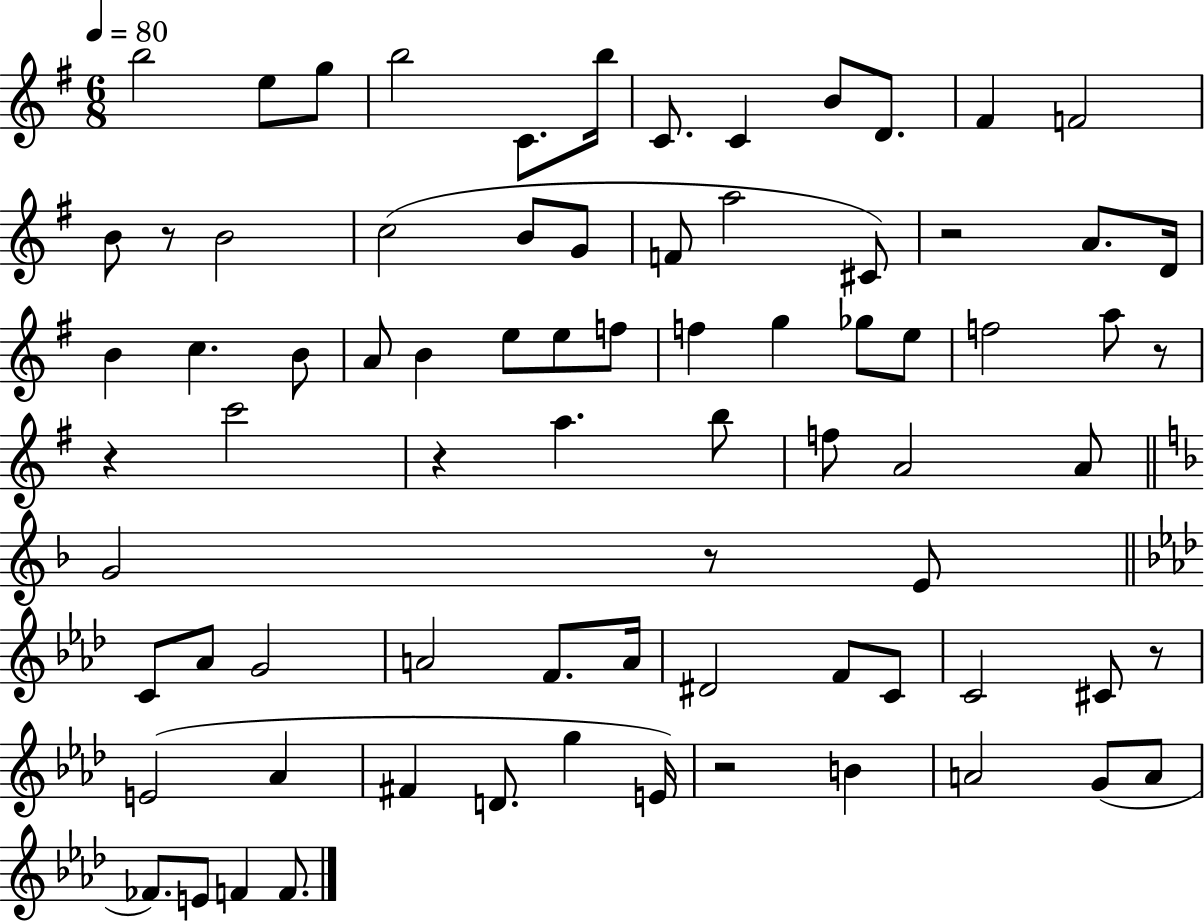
{
  \clef treble
  \numericTimeSignature
  \time 6/8
  \key g \major
  \tempo 4 = 80
  b''2 e''8 g''8 | b''2 c'8. b''16 | c'8. c'4 b'8 d'8. | fis'4 f'2 | \break b'8 r8 b'2 | c''2( b'8 g'8 | f'8 a''2 cis'8) | r2 a'8. d'16 | \break b'4 c''4. b'8 | a'8 b'4 e''8 e''8 f''8 | f''4 g''4 ges''8 e''8 | f''2 a''8 r8 | \break r4 c'''2 | r4 a''4. b''8 | f''8 a'2 a'8 | \bar "||" \break \key f \major g'2 r8 e'8 | \bar "||" \break \key f \minor c'8 aes'8 g'2 | a'2 f'8. a'16 | dis'2 f'8 c'8 | c'2 cis'8 r8 | \break e'2( aes'4 | fis'4 d'8. g''4 e'16) | r2 b'4 | a'2 g'8( a'8 | \break fes'8.) e'8 f'4 f'8. | \bar "|."
}